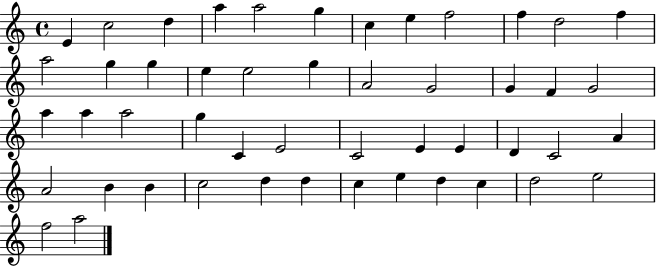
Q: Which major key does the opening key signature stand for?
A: C major